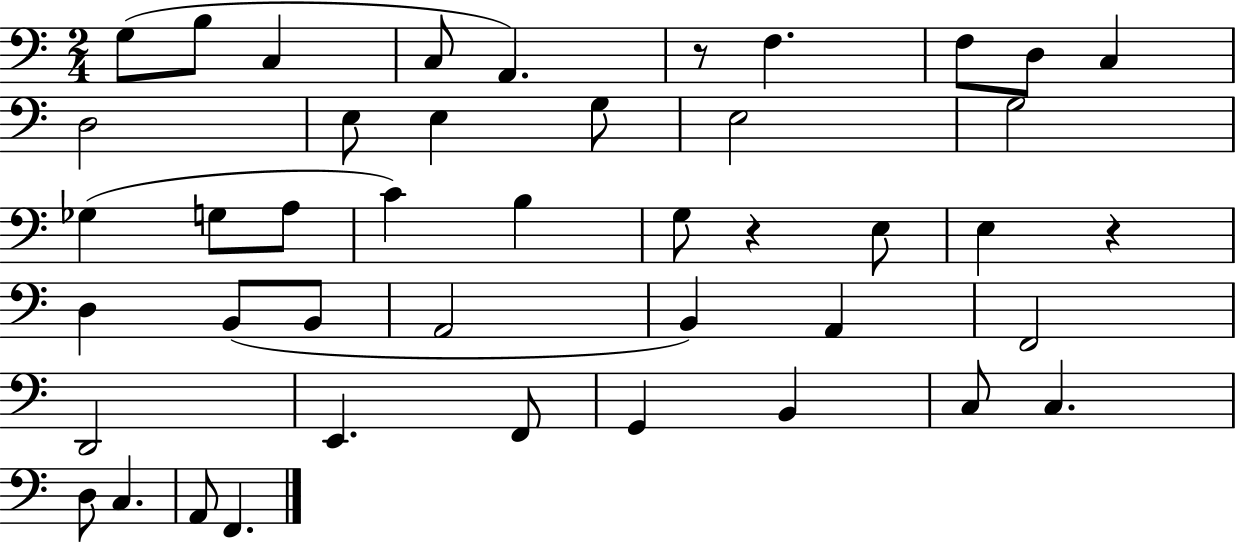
G3/e B3/e C3/q C3/e A2/q. R/e F3/q. F3/e D3/e C3/q D3/h E3/e E3/q G3/e E3/h G3/h Gb3/q G3/e A3/e C4/q B3/q G3/e R/q E3/e E3/q R/q D3/q B2/e B2/e A2/h B2/q A2/q F2/h D2/h E2/q. F2/e G2/q B2/q C3/e C3/q. D3/e C3/q. A2/e F2/q.